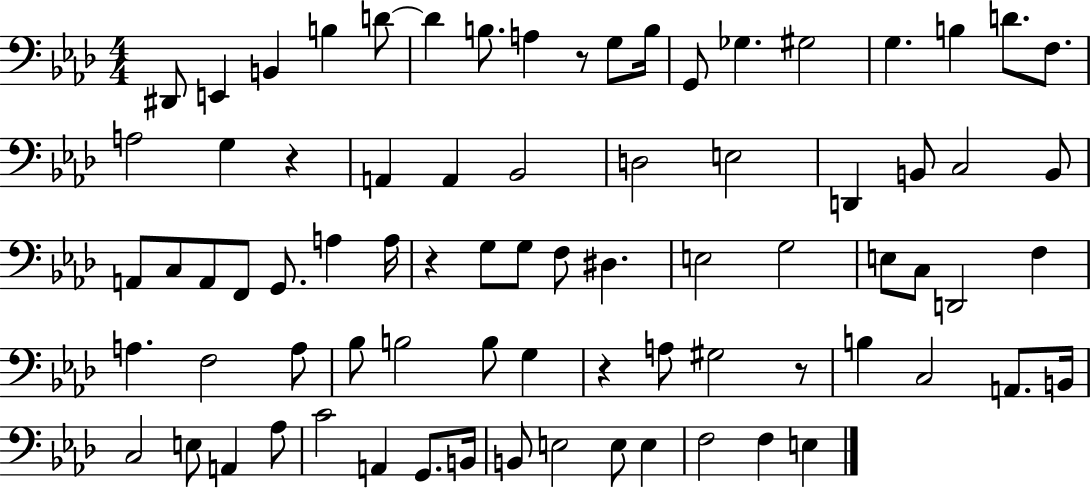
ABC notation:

X:1
T:
M:4/4
L:1/8
K:Ab clef=bass
^D,, =E,,2 =B,,2 =B,2 =D- | =D2 =B,3/2 =A,2 z G, =B,/2 | G,, _G,3 ^G,4 | G,3 =B,2 =D3/2 F,3/2 |
=A,4 G,2 z2 | =A,,2 =A,,2 B,,4 | =D,4 =E,4 | =D,,2 =B,, C,4 =B,, |
=A,, C, =A,, F,, G,,3/2 =A,2 =A,/2 | z2 G, G, F, ^D,3 | =E,4 G,4 | =E, C, =D,,4 F,2 |
=A,3 F,4 =A, | B, =B,4 =B, G,2 | z2 =A, ^G,4 z | =B,2 C,4 =A,,3/2 =B,,/2 |
C,4 =E, =A,,2 _A, | C4 =A,,2 G,,3/2 =B,,/2 | =B,, =E,4 =E, =E,2 | F,4 F,2 =E,2 |]